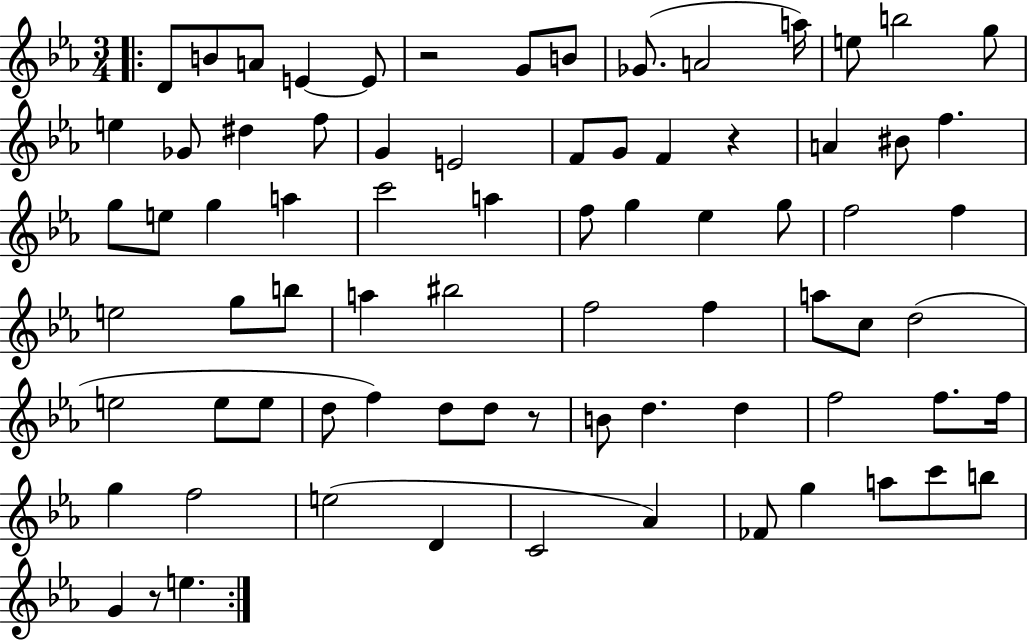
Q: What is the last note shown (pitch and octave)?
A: E5